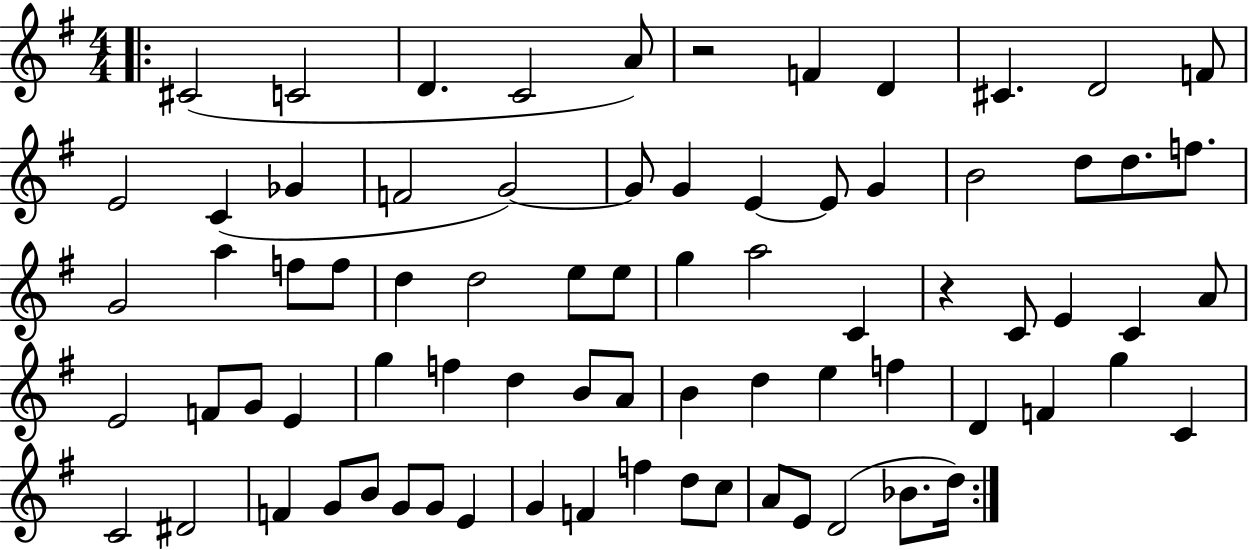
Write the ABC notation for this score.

X:1
T:
M:4/4
L:1/8
K:G
|: (^C4 =C4 | D3 C4 A) | z4 =F2 D2 | ^C3 D4 =F |
E4 (C2 _G2 | =F4 G4-) | G G2 E2- E G2 | B4 d d3/2 =f3/2 |
G4 a2 =f =f | d2 d4 e e | g2 a4 C2 | z2 C E2 C2 A |
E4 =F G E2 | g2 =f2 d2 B A | B2 d2 e2 =f2 | D2 =F2 g2 C2 |
C4 ^D4 | =F2 G B G G E2 | G2 =F2 =f2 d c | A E (D4 _B3/2 d/2) :|